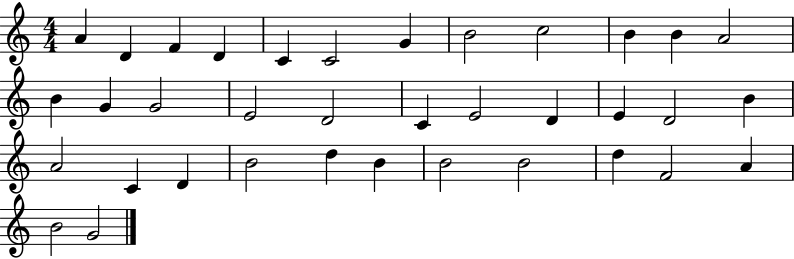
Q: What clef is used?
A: treble